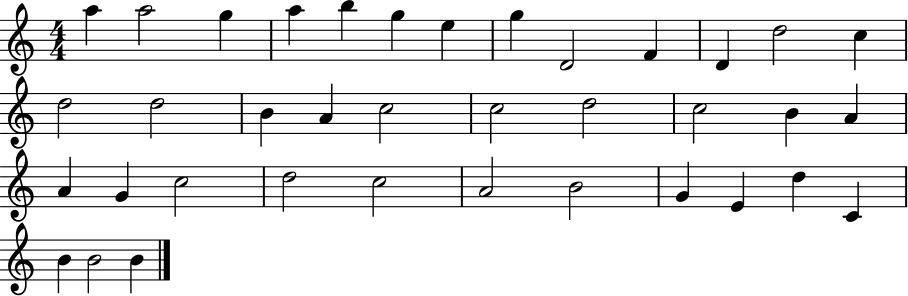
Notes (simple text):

A5/q A5/h G5/q A5/q B5/q G5/q E5/q G5/q D4/h F4/q D4/q D5/h C5/q D5/h D5/h B4/q A4/q C5/h C5/h D5/h C5/h B4/q A4/q A4/q G4/q C5/h D5/h C5/h A4/h B4/h G4/q E4/q D5/q C4/q B4/q B4/h B4/q